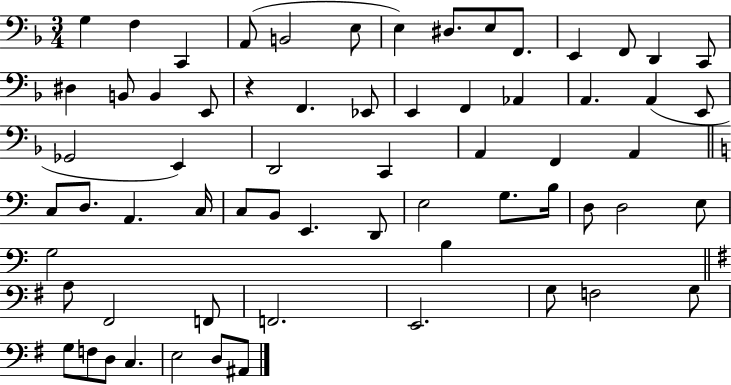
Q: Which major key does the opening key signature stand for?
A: F major